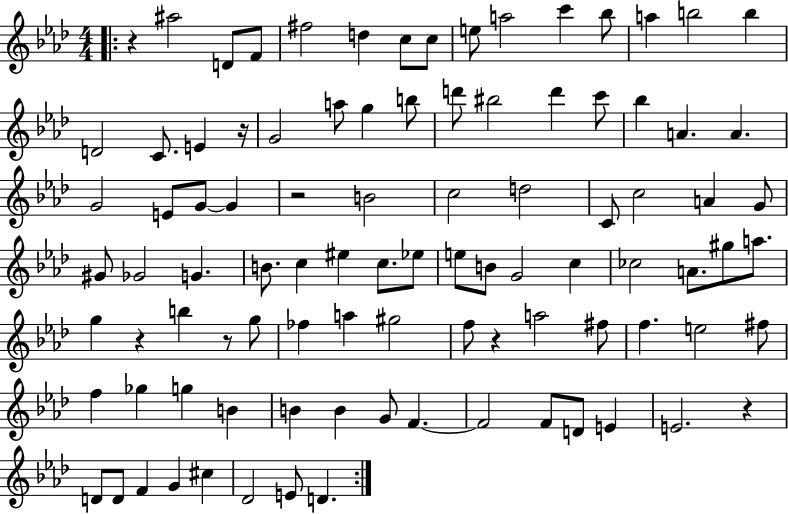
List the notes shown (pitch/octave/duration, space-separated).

R/q A#5/h D4/e F4/e F#5/h D5/q C5/e C5/e E5/e A5/h C6/q Bb5/e A5/q B5/h B5/q D4/h C4/e. E4/q R/s G4/h A5/e G5/q B5/e D6/e B#5/h D6/q C6/e Bb5/q A4/q. A4/q. G4/h E4/e G4/e G4/q R/h B4/h C5/h D5/h C4/e C5/h A4/q G4/e G#4/e Gb4/h G4/q. B4/e. C5/q E#5/q C5/e. Eb5/e E5/e B4/e G4/h C5/q Cb5/h A4/e. G#5/e A5/e. G5/q R/q B5/q R/e G5/e Fb5/q A5/q G#5/h F5/e R/q A5/h F#5/e F5/q. E5/h F#5/e F5/q Gb5/q G5/q B4/q B4/q B4/q G4/e F4/q. F4/h F4/e D4/e E4/q E4/h. R/q D4/e D4/e F4/q G4/q C#5/q Db4/h E4/e D4/q.